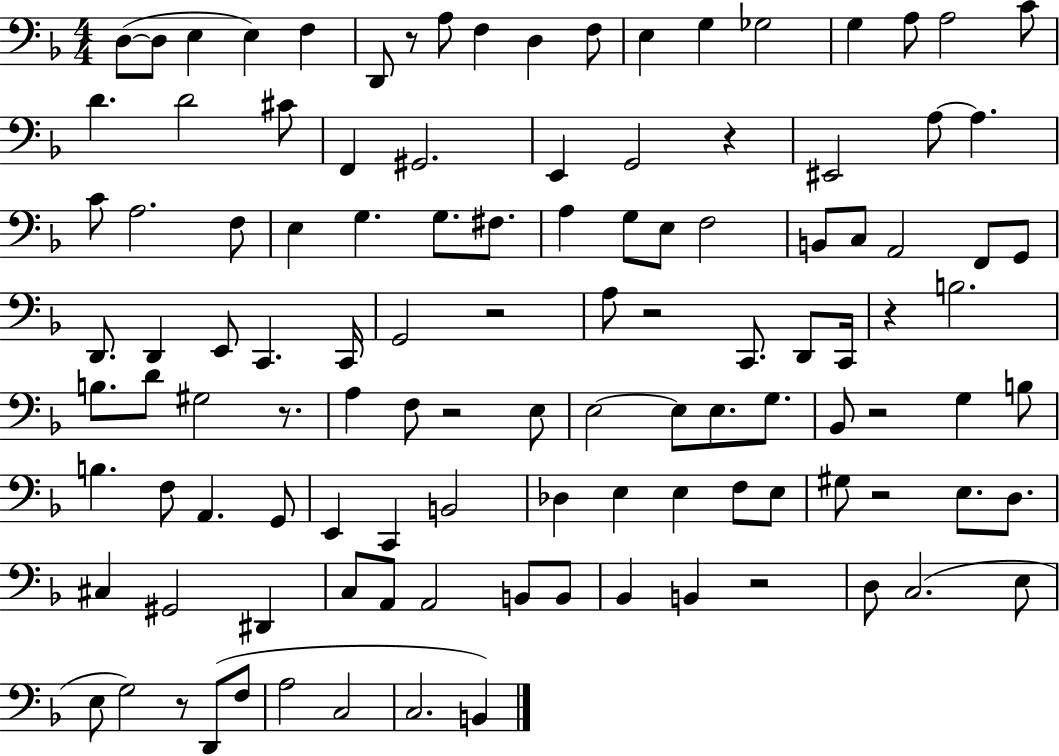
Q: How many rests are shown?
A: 11